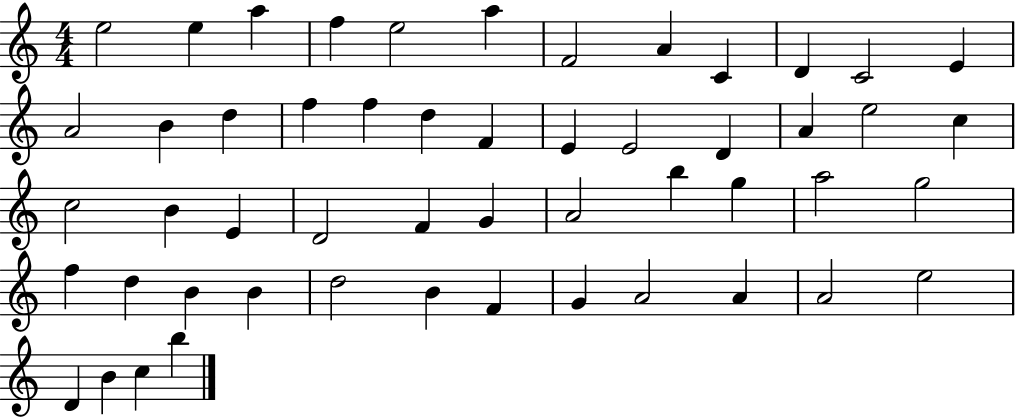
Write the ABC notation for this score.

X:1
T:
M:4/4
L:1/8
K:C
e4 e2 a2 | f2 e4 a2 | F4 A2 C2 | D2 C4 E2 |
A4 B2 d2 | f2 f2 d2 F2 | E2 E4 D2 | A2 e4 c2 |
c4 B2 E2 | D4 F2 G2 | A4 b2 g2 | a4 g4 |
f2 d2 B2 B2 | d4 B2 F2 | G2 A4 A2 | A4 e4 |
D2 B2 c2 b2 |]